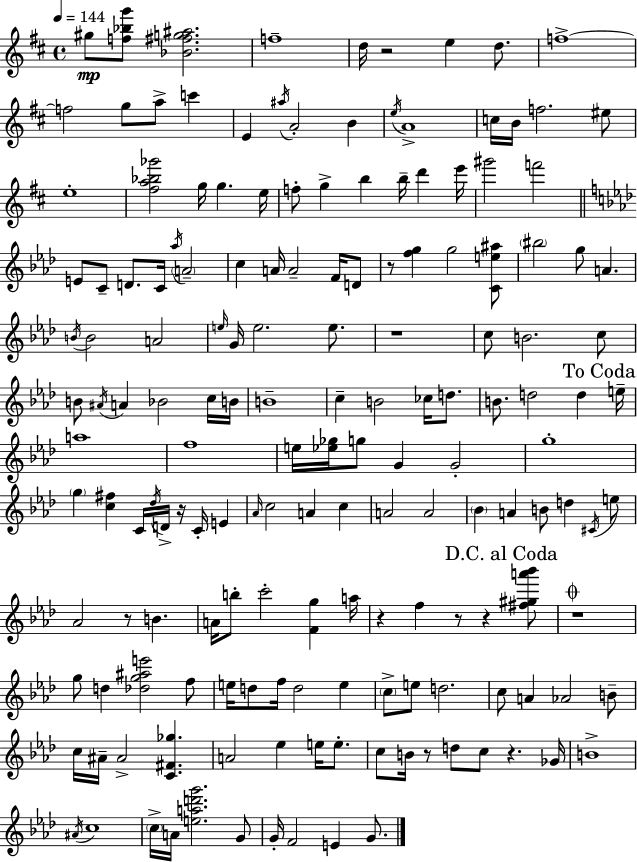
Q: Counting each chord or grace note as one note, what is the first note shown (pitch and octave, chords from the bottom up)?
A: G#5